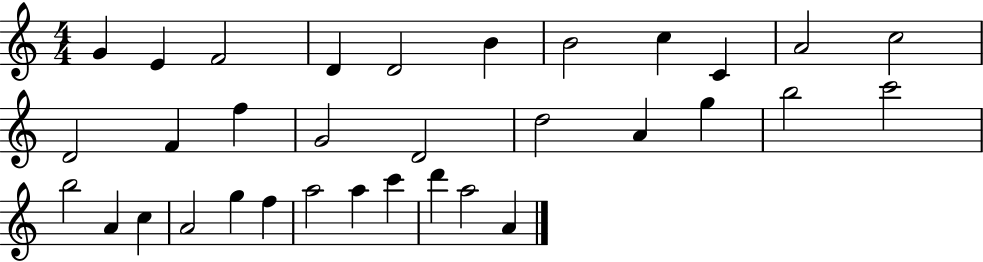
G4/q E4/q F4/h D4/q D4/h B4/q B4/h C5/q C4/q A4/h C5/h D4/h F4/q F5/q G4/h D4/h D5/h A4/q G5/q B5/h C6/h B5/h A4/q C5/q A4/h G5/q F5/q A5/h A5/q C6/q D6/q A5/h A4/q